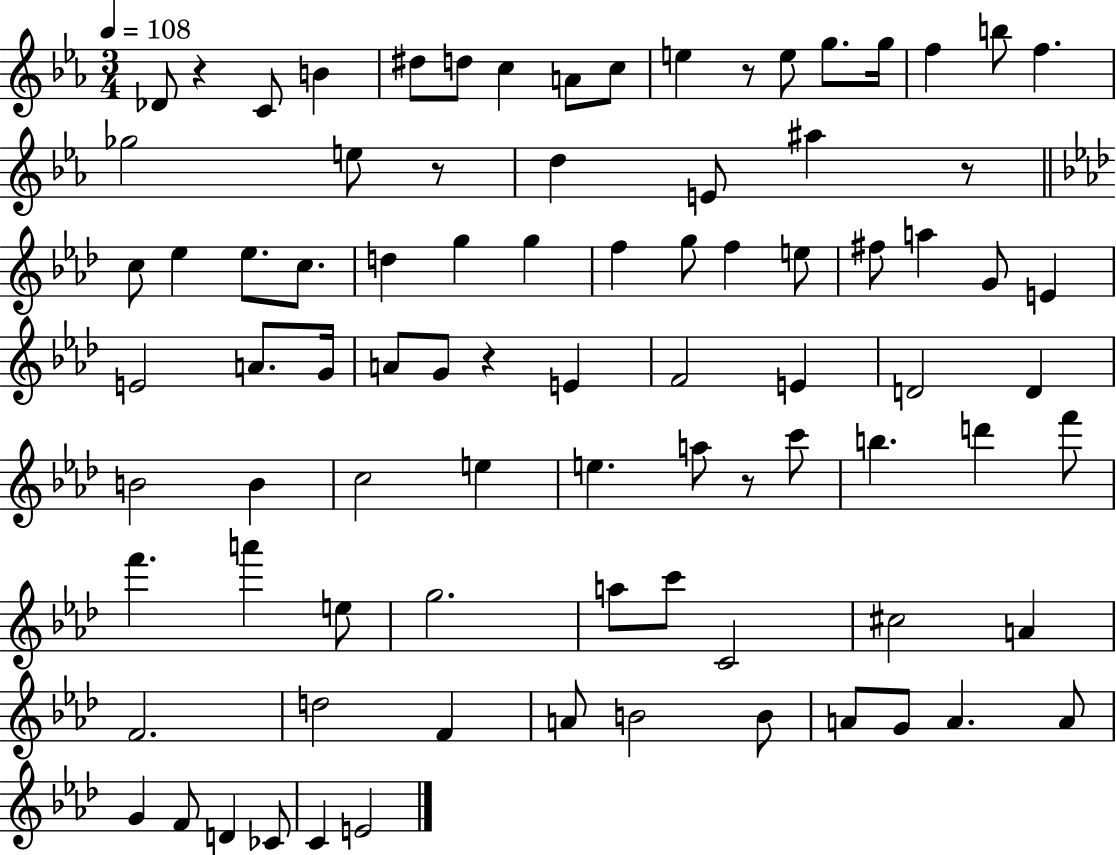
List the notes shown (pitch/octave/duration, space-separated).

Db4/e R/q C4/e B4/q D#5/e D5/e C5/q A4/e C5/e E5/q R/e E5/e G5/e. G5/s F5/q B5/e F5/q. Gb5/h E5/e R/e D5/q E4/e A#5/q R/e C5/e Eb5/q Eb5/e. C5/e. D5/q G5/q G5/q F5/q G5/e F5/q E5/e F#5/e A5/q G4/e E4/q E4/h A4/e. G4/s A4/e G4/e R/q E4/q F4/h E4/q D4/h D4/q B4/h B4/q C5/h E5/q E5/q. A5/e R/e C6/e B5/q. D6/q F6/e F6/q. A6/q E5/e G5/h. A5/e C6/e C4/h C#5/h A4/q F4/h. D5/h F4/q A4/e B4/h B4/e A4/e G4/e A4/q. A4/e G4/q F4/e D4/q Cb4/e C4/q E4/h